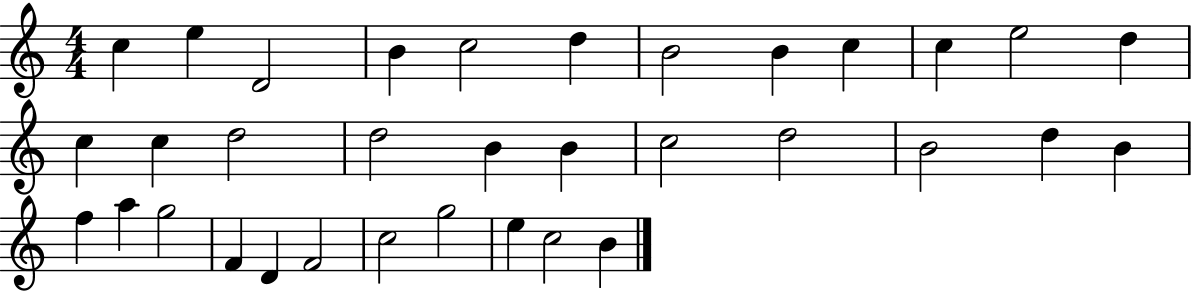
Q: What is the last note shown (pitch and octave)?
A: B4